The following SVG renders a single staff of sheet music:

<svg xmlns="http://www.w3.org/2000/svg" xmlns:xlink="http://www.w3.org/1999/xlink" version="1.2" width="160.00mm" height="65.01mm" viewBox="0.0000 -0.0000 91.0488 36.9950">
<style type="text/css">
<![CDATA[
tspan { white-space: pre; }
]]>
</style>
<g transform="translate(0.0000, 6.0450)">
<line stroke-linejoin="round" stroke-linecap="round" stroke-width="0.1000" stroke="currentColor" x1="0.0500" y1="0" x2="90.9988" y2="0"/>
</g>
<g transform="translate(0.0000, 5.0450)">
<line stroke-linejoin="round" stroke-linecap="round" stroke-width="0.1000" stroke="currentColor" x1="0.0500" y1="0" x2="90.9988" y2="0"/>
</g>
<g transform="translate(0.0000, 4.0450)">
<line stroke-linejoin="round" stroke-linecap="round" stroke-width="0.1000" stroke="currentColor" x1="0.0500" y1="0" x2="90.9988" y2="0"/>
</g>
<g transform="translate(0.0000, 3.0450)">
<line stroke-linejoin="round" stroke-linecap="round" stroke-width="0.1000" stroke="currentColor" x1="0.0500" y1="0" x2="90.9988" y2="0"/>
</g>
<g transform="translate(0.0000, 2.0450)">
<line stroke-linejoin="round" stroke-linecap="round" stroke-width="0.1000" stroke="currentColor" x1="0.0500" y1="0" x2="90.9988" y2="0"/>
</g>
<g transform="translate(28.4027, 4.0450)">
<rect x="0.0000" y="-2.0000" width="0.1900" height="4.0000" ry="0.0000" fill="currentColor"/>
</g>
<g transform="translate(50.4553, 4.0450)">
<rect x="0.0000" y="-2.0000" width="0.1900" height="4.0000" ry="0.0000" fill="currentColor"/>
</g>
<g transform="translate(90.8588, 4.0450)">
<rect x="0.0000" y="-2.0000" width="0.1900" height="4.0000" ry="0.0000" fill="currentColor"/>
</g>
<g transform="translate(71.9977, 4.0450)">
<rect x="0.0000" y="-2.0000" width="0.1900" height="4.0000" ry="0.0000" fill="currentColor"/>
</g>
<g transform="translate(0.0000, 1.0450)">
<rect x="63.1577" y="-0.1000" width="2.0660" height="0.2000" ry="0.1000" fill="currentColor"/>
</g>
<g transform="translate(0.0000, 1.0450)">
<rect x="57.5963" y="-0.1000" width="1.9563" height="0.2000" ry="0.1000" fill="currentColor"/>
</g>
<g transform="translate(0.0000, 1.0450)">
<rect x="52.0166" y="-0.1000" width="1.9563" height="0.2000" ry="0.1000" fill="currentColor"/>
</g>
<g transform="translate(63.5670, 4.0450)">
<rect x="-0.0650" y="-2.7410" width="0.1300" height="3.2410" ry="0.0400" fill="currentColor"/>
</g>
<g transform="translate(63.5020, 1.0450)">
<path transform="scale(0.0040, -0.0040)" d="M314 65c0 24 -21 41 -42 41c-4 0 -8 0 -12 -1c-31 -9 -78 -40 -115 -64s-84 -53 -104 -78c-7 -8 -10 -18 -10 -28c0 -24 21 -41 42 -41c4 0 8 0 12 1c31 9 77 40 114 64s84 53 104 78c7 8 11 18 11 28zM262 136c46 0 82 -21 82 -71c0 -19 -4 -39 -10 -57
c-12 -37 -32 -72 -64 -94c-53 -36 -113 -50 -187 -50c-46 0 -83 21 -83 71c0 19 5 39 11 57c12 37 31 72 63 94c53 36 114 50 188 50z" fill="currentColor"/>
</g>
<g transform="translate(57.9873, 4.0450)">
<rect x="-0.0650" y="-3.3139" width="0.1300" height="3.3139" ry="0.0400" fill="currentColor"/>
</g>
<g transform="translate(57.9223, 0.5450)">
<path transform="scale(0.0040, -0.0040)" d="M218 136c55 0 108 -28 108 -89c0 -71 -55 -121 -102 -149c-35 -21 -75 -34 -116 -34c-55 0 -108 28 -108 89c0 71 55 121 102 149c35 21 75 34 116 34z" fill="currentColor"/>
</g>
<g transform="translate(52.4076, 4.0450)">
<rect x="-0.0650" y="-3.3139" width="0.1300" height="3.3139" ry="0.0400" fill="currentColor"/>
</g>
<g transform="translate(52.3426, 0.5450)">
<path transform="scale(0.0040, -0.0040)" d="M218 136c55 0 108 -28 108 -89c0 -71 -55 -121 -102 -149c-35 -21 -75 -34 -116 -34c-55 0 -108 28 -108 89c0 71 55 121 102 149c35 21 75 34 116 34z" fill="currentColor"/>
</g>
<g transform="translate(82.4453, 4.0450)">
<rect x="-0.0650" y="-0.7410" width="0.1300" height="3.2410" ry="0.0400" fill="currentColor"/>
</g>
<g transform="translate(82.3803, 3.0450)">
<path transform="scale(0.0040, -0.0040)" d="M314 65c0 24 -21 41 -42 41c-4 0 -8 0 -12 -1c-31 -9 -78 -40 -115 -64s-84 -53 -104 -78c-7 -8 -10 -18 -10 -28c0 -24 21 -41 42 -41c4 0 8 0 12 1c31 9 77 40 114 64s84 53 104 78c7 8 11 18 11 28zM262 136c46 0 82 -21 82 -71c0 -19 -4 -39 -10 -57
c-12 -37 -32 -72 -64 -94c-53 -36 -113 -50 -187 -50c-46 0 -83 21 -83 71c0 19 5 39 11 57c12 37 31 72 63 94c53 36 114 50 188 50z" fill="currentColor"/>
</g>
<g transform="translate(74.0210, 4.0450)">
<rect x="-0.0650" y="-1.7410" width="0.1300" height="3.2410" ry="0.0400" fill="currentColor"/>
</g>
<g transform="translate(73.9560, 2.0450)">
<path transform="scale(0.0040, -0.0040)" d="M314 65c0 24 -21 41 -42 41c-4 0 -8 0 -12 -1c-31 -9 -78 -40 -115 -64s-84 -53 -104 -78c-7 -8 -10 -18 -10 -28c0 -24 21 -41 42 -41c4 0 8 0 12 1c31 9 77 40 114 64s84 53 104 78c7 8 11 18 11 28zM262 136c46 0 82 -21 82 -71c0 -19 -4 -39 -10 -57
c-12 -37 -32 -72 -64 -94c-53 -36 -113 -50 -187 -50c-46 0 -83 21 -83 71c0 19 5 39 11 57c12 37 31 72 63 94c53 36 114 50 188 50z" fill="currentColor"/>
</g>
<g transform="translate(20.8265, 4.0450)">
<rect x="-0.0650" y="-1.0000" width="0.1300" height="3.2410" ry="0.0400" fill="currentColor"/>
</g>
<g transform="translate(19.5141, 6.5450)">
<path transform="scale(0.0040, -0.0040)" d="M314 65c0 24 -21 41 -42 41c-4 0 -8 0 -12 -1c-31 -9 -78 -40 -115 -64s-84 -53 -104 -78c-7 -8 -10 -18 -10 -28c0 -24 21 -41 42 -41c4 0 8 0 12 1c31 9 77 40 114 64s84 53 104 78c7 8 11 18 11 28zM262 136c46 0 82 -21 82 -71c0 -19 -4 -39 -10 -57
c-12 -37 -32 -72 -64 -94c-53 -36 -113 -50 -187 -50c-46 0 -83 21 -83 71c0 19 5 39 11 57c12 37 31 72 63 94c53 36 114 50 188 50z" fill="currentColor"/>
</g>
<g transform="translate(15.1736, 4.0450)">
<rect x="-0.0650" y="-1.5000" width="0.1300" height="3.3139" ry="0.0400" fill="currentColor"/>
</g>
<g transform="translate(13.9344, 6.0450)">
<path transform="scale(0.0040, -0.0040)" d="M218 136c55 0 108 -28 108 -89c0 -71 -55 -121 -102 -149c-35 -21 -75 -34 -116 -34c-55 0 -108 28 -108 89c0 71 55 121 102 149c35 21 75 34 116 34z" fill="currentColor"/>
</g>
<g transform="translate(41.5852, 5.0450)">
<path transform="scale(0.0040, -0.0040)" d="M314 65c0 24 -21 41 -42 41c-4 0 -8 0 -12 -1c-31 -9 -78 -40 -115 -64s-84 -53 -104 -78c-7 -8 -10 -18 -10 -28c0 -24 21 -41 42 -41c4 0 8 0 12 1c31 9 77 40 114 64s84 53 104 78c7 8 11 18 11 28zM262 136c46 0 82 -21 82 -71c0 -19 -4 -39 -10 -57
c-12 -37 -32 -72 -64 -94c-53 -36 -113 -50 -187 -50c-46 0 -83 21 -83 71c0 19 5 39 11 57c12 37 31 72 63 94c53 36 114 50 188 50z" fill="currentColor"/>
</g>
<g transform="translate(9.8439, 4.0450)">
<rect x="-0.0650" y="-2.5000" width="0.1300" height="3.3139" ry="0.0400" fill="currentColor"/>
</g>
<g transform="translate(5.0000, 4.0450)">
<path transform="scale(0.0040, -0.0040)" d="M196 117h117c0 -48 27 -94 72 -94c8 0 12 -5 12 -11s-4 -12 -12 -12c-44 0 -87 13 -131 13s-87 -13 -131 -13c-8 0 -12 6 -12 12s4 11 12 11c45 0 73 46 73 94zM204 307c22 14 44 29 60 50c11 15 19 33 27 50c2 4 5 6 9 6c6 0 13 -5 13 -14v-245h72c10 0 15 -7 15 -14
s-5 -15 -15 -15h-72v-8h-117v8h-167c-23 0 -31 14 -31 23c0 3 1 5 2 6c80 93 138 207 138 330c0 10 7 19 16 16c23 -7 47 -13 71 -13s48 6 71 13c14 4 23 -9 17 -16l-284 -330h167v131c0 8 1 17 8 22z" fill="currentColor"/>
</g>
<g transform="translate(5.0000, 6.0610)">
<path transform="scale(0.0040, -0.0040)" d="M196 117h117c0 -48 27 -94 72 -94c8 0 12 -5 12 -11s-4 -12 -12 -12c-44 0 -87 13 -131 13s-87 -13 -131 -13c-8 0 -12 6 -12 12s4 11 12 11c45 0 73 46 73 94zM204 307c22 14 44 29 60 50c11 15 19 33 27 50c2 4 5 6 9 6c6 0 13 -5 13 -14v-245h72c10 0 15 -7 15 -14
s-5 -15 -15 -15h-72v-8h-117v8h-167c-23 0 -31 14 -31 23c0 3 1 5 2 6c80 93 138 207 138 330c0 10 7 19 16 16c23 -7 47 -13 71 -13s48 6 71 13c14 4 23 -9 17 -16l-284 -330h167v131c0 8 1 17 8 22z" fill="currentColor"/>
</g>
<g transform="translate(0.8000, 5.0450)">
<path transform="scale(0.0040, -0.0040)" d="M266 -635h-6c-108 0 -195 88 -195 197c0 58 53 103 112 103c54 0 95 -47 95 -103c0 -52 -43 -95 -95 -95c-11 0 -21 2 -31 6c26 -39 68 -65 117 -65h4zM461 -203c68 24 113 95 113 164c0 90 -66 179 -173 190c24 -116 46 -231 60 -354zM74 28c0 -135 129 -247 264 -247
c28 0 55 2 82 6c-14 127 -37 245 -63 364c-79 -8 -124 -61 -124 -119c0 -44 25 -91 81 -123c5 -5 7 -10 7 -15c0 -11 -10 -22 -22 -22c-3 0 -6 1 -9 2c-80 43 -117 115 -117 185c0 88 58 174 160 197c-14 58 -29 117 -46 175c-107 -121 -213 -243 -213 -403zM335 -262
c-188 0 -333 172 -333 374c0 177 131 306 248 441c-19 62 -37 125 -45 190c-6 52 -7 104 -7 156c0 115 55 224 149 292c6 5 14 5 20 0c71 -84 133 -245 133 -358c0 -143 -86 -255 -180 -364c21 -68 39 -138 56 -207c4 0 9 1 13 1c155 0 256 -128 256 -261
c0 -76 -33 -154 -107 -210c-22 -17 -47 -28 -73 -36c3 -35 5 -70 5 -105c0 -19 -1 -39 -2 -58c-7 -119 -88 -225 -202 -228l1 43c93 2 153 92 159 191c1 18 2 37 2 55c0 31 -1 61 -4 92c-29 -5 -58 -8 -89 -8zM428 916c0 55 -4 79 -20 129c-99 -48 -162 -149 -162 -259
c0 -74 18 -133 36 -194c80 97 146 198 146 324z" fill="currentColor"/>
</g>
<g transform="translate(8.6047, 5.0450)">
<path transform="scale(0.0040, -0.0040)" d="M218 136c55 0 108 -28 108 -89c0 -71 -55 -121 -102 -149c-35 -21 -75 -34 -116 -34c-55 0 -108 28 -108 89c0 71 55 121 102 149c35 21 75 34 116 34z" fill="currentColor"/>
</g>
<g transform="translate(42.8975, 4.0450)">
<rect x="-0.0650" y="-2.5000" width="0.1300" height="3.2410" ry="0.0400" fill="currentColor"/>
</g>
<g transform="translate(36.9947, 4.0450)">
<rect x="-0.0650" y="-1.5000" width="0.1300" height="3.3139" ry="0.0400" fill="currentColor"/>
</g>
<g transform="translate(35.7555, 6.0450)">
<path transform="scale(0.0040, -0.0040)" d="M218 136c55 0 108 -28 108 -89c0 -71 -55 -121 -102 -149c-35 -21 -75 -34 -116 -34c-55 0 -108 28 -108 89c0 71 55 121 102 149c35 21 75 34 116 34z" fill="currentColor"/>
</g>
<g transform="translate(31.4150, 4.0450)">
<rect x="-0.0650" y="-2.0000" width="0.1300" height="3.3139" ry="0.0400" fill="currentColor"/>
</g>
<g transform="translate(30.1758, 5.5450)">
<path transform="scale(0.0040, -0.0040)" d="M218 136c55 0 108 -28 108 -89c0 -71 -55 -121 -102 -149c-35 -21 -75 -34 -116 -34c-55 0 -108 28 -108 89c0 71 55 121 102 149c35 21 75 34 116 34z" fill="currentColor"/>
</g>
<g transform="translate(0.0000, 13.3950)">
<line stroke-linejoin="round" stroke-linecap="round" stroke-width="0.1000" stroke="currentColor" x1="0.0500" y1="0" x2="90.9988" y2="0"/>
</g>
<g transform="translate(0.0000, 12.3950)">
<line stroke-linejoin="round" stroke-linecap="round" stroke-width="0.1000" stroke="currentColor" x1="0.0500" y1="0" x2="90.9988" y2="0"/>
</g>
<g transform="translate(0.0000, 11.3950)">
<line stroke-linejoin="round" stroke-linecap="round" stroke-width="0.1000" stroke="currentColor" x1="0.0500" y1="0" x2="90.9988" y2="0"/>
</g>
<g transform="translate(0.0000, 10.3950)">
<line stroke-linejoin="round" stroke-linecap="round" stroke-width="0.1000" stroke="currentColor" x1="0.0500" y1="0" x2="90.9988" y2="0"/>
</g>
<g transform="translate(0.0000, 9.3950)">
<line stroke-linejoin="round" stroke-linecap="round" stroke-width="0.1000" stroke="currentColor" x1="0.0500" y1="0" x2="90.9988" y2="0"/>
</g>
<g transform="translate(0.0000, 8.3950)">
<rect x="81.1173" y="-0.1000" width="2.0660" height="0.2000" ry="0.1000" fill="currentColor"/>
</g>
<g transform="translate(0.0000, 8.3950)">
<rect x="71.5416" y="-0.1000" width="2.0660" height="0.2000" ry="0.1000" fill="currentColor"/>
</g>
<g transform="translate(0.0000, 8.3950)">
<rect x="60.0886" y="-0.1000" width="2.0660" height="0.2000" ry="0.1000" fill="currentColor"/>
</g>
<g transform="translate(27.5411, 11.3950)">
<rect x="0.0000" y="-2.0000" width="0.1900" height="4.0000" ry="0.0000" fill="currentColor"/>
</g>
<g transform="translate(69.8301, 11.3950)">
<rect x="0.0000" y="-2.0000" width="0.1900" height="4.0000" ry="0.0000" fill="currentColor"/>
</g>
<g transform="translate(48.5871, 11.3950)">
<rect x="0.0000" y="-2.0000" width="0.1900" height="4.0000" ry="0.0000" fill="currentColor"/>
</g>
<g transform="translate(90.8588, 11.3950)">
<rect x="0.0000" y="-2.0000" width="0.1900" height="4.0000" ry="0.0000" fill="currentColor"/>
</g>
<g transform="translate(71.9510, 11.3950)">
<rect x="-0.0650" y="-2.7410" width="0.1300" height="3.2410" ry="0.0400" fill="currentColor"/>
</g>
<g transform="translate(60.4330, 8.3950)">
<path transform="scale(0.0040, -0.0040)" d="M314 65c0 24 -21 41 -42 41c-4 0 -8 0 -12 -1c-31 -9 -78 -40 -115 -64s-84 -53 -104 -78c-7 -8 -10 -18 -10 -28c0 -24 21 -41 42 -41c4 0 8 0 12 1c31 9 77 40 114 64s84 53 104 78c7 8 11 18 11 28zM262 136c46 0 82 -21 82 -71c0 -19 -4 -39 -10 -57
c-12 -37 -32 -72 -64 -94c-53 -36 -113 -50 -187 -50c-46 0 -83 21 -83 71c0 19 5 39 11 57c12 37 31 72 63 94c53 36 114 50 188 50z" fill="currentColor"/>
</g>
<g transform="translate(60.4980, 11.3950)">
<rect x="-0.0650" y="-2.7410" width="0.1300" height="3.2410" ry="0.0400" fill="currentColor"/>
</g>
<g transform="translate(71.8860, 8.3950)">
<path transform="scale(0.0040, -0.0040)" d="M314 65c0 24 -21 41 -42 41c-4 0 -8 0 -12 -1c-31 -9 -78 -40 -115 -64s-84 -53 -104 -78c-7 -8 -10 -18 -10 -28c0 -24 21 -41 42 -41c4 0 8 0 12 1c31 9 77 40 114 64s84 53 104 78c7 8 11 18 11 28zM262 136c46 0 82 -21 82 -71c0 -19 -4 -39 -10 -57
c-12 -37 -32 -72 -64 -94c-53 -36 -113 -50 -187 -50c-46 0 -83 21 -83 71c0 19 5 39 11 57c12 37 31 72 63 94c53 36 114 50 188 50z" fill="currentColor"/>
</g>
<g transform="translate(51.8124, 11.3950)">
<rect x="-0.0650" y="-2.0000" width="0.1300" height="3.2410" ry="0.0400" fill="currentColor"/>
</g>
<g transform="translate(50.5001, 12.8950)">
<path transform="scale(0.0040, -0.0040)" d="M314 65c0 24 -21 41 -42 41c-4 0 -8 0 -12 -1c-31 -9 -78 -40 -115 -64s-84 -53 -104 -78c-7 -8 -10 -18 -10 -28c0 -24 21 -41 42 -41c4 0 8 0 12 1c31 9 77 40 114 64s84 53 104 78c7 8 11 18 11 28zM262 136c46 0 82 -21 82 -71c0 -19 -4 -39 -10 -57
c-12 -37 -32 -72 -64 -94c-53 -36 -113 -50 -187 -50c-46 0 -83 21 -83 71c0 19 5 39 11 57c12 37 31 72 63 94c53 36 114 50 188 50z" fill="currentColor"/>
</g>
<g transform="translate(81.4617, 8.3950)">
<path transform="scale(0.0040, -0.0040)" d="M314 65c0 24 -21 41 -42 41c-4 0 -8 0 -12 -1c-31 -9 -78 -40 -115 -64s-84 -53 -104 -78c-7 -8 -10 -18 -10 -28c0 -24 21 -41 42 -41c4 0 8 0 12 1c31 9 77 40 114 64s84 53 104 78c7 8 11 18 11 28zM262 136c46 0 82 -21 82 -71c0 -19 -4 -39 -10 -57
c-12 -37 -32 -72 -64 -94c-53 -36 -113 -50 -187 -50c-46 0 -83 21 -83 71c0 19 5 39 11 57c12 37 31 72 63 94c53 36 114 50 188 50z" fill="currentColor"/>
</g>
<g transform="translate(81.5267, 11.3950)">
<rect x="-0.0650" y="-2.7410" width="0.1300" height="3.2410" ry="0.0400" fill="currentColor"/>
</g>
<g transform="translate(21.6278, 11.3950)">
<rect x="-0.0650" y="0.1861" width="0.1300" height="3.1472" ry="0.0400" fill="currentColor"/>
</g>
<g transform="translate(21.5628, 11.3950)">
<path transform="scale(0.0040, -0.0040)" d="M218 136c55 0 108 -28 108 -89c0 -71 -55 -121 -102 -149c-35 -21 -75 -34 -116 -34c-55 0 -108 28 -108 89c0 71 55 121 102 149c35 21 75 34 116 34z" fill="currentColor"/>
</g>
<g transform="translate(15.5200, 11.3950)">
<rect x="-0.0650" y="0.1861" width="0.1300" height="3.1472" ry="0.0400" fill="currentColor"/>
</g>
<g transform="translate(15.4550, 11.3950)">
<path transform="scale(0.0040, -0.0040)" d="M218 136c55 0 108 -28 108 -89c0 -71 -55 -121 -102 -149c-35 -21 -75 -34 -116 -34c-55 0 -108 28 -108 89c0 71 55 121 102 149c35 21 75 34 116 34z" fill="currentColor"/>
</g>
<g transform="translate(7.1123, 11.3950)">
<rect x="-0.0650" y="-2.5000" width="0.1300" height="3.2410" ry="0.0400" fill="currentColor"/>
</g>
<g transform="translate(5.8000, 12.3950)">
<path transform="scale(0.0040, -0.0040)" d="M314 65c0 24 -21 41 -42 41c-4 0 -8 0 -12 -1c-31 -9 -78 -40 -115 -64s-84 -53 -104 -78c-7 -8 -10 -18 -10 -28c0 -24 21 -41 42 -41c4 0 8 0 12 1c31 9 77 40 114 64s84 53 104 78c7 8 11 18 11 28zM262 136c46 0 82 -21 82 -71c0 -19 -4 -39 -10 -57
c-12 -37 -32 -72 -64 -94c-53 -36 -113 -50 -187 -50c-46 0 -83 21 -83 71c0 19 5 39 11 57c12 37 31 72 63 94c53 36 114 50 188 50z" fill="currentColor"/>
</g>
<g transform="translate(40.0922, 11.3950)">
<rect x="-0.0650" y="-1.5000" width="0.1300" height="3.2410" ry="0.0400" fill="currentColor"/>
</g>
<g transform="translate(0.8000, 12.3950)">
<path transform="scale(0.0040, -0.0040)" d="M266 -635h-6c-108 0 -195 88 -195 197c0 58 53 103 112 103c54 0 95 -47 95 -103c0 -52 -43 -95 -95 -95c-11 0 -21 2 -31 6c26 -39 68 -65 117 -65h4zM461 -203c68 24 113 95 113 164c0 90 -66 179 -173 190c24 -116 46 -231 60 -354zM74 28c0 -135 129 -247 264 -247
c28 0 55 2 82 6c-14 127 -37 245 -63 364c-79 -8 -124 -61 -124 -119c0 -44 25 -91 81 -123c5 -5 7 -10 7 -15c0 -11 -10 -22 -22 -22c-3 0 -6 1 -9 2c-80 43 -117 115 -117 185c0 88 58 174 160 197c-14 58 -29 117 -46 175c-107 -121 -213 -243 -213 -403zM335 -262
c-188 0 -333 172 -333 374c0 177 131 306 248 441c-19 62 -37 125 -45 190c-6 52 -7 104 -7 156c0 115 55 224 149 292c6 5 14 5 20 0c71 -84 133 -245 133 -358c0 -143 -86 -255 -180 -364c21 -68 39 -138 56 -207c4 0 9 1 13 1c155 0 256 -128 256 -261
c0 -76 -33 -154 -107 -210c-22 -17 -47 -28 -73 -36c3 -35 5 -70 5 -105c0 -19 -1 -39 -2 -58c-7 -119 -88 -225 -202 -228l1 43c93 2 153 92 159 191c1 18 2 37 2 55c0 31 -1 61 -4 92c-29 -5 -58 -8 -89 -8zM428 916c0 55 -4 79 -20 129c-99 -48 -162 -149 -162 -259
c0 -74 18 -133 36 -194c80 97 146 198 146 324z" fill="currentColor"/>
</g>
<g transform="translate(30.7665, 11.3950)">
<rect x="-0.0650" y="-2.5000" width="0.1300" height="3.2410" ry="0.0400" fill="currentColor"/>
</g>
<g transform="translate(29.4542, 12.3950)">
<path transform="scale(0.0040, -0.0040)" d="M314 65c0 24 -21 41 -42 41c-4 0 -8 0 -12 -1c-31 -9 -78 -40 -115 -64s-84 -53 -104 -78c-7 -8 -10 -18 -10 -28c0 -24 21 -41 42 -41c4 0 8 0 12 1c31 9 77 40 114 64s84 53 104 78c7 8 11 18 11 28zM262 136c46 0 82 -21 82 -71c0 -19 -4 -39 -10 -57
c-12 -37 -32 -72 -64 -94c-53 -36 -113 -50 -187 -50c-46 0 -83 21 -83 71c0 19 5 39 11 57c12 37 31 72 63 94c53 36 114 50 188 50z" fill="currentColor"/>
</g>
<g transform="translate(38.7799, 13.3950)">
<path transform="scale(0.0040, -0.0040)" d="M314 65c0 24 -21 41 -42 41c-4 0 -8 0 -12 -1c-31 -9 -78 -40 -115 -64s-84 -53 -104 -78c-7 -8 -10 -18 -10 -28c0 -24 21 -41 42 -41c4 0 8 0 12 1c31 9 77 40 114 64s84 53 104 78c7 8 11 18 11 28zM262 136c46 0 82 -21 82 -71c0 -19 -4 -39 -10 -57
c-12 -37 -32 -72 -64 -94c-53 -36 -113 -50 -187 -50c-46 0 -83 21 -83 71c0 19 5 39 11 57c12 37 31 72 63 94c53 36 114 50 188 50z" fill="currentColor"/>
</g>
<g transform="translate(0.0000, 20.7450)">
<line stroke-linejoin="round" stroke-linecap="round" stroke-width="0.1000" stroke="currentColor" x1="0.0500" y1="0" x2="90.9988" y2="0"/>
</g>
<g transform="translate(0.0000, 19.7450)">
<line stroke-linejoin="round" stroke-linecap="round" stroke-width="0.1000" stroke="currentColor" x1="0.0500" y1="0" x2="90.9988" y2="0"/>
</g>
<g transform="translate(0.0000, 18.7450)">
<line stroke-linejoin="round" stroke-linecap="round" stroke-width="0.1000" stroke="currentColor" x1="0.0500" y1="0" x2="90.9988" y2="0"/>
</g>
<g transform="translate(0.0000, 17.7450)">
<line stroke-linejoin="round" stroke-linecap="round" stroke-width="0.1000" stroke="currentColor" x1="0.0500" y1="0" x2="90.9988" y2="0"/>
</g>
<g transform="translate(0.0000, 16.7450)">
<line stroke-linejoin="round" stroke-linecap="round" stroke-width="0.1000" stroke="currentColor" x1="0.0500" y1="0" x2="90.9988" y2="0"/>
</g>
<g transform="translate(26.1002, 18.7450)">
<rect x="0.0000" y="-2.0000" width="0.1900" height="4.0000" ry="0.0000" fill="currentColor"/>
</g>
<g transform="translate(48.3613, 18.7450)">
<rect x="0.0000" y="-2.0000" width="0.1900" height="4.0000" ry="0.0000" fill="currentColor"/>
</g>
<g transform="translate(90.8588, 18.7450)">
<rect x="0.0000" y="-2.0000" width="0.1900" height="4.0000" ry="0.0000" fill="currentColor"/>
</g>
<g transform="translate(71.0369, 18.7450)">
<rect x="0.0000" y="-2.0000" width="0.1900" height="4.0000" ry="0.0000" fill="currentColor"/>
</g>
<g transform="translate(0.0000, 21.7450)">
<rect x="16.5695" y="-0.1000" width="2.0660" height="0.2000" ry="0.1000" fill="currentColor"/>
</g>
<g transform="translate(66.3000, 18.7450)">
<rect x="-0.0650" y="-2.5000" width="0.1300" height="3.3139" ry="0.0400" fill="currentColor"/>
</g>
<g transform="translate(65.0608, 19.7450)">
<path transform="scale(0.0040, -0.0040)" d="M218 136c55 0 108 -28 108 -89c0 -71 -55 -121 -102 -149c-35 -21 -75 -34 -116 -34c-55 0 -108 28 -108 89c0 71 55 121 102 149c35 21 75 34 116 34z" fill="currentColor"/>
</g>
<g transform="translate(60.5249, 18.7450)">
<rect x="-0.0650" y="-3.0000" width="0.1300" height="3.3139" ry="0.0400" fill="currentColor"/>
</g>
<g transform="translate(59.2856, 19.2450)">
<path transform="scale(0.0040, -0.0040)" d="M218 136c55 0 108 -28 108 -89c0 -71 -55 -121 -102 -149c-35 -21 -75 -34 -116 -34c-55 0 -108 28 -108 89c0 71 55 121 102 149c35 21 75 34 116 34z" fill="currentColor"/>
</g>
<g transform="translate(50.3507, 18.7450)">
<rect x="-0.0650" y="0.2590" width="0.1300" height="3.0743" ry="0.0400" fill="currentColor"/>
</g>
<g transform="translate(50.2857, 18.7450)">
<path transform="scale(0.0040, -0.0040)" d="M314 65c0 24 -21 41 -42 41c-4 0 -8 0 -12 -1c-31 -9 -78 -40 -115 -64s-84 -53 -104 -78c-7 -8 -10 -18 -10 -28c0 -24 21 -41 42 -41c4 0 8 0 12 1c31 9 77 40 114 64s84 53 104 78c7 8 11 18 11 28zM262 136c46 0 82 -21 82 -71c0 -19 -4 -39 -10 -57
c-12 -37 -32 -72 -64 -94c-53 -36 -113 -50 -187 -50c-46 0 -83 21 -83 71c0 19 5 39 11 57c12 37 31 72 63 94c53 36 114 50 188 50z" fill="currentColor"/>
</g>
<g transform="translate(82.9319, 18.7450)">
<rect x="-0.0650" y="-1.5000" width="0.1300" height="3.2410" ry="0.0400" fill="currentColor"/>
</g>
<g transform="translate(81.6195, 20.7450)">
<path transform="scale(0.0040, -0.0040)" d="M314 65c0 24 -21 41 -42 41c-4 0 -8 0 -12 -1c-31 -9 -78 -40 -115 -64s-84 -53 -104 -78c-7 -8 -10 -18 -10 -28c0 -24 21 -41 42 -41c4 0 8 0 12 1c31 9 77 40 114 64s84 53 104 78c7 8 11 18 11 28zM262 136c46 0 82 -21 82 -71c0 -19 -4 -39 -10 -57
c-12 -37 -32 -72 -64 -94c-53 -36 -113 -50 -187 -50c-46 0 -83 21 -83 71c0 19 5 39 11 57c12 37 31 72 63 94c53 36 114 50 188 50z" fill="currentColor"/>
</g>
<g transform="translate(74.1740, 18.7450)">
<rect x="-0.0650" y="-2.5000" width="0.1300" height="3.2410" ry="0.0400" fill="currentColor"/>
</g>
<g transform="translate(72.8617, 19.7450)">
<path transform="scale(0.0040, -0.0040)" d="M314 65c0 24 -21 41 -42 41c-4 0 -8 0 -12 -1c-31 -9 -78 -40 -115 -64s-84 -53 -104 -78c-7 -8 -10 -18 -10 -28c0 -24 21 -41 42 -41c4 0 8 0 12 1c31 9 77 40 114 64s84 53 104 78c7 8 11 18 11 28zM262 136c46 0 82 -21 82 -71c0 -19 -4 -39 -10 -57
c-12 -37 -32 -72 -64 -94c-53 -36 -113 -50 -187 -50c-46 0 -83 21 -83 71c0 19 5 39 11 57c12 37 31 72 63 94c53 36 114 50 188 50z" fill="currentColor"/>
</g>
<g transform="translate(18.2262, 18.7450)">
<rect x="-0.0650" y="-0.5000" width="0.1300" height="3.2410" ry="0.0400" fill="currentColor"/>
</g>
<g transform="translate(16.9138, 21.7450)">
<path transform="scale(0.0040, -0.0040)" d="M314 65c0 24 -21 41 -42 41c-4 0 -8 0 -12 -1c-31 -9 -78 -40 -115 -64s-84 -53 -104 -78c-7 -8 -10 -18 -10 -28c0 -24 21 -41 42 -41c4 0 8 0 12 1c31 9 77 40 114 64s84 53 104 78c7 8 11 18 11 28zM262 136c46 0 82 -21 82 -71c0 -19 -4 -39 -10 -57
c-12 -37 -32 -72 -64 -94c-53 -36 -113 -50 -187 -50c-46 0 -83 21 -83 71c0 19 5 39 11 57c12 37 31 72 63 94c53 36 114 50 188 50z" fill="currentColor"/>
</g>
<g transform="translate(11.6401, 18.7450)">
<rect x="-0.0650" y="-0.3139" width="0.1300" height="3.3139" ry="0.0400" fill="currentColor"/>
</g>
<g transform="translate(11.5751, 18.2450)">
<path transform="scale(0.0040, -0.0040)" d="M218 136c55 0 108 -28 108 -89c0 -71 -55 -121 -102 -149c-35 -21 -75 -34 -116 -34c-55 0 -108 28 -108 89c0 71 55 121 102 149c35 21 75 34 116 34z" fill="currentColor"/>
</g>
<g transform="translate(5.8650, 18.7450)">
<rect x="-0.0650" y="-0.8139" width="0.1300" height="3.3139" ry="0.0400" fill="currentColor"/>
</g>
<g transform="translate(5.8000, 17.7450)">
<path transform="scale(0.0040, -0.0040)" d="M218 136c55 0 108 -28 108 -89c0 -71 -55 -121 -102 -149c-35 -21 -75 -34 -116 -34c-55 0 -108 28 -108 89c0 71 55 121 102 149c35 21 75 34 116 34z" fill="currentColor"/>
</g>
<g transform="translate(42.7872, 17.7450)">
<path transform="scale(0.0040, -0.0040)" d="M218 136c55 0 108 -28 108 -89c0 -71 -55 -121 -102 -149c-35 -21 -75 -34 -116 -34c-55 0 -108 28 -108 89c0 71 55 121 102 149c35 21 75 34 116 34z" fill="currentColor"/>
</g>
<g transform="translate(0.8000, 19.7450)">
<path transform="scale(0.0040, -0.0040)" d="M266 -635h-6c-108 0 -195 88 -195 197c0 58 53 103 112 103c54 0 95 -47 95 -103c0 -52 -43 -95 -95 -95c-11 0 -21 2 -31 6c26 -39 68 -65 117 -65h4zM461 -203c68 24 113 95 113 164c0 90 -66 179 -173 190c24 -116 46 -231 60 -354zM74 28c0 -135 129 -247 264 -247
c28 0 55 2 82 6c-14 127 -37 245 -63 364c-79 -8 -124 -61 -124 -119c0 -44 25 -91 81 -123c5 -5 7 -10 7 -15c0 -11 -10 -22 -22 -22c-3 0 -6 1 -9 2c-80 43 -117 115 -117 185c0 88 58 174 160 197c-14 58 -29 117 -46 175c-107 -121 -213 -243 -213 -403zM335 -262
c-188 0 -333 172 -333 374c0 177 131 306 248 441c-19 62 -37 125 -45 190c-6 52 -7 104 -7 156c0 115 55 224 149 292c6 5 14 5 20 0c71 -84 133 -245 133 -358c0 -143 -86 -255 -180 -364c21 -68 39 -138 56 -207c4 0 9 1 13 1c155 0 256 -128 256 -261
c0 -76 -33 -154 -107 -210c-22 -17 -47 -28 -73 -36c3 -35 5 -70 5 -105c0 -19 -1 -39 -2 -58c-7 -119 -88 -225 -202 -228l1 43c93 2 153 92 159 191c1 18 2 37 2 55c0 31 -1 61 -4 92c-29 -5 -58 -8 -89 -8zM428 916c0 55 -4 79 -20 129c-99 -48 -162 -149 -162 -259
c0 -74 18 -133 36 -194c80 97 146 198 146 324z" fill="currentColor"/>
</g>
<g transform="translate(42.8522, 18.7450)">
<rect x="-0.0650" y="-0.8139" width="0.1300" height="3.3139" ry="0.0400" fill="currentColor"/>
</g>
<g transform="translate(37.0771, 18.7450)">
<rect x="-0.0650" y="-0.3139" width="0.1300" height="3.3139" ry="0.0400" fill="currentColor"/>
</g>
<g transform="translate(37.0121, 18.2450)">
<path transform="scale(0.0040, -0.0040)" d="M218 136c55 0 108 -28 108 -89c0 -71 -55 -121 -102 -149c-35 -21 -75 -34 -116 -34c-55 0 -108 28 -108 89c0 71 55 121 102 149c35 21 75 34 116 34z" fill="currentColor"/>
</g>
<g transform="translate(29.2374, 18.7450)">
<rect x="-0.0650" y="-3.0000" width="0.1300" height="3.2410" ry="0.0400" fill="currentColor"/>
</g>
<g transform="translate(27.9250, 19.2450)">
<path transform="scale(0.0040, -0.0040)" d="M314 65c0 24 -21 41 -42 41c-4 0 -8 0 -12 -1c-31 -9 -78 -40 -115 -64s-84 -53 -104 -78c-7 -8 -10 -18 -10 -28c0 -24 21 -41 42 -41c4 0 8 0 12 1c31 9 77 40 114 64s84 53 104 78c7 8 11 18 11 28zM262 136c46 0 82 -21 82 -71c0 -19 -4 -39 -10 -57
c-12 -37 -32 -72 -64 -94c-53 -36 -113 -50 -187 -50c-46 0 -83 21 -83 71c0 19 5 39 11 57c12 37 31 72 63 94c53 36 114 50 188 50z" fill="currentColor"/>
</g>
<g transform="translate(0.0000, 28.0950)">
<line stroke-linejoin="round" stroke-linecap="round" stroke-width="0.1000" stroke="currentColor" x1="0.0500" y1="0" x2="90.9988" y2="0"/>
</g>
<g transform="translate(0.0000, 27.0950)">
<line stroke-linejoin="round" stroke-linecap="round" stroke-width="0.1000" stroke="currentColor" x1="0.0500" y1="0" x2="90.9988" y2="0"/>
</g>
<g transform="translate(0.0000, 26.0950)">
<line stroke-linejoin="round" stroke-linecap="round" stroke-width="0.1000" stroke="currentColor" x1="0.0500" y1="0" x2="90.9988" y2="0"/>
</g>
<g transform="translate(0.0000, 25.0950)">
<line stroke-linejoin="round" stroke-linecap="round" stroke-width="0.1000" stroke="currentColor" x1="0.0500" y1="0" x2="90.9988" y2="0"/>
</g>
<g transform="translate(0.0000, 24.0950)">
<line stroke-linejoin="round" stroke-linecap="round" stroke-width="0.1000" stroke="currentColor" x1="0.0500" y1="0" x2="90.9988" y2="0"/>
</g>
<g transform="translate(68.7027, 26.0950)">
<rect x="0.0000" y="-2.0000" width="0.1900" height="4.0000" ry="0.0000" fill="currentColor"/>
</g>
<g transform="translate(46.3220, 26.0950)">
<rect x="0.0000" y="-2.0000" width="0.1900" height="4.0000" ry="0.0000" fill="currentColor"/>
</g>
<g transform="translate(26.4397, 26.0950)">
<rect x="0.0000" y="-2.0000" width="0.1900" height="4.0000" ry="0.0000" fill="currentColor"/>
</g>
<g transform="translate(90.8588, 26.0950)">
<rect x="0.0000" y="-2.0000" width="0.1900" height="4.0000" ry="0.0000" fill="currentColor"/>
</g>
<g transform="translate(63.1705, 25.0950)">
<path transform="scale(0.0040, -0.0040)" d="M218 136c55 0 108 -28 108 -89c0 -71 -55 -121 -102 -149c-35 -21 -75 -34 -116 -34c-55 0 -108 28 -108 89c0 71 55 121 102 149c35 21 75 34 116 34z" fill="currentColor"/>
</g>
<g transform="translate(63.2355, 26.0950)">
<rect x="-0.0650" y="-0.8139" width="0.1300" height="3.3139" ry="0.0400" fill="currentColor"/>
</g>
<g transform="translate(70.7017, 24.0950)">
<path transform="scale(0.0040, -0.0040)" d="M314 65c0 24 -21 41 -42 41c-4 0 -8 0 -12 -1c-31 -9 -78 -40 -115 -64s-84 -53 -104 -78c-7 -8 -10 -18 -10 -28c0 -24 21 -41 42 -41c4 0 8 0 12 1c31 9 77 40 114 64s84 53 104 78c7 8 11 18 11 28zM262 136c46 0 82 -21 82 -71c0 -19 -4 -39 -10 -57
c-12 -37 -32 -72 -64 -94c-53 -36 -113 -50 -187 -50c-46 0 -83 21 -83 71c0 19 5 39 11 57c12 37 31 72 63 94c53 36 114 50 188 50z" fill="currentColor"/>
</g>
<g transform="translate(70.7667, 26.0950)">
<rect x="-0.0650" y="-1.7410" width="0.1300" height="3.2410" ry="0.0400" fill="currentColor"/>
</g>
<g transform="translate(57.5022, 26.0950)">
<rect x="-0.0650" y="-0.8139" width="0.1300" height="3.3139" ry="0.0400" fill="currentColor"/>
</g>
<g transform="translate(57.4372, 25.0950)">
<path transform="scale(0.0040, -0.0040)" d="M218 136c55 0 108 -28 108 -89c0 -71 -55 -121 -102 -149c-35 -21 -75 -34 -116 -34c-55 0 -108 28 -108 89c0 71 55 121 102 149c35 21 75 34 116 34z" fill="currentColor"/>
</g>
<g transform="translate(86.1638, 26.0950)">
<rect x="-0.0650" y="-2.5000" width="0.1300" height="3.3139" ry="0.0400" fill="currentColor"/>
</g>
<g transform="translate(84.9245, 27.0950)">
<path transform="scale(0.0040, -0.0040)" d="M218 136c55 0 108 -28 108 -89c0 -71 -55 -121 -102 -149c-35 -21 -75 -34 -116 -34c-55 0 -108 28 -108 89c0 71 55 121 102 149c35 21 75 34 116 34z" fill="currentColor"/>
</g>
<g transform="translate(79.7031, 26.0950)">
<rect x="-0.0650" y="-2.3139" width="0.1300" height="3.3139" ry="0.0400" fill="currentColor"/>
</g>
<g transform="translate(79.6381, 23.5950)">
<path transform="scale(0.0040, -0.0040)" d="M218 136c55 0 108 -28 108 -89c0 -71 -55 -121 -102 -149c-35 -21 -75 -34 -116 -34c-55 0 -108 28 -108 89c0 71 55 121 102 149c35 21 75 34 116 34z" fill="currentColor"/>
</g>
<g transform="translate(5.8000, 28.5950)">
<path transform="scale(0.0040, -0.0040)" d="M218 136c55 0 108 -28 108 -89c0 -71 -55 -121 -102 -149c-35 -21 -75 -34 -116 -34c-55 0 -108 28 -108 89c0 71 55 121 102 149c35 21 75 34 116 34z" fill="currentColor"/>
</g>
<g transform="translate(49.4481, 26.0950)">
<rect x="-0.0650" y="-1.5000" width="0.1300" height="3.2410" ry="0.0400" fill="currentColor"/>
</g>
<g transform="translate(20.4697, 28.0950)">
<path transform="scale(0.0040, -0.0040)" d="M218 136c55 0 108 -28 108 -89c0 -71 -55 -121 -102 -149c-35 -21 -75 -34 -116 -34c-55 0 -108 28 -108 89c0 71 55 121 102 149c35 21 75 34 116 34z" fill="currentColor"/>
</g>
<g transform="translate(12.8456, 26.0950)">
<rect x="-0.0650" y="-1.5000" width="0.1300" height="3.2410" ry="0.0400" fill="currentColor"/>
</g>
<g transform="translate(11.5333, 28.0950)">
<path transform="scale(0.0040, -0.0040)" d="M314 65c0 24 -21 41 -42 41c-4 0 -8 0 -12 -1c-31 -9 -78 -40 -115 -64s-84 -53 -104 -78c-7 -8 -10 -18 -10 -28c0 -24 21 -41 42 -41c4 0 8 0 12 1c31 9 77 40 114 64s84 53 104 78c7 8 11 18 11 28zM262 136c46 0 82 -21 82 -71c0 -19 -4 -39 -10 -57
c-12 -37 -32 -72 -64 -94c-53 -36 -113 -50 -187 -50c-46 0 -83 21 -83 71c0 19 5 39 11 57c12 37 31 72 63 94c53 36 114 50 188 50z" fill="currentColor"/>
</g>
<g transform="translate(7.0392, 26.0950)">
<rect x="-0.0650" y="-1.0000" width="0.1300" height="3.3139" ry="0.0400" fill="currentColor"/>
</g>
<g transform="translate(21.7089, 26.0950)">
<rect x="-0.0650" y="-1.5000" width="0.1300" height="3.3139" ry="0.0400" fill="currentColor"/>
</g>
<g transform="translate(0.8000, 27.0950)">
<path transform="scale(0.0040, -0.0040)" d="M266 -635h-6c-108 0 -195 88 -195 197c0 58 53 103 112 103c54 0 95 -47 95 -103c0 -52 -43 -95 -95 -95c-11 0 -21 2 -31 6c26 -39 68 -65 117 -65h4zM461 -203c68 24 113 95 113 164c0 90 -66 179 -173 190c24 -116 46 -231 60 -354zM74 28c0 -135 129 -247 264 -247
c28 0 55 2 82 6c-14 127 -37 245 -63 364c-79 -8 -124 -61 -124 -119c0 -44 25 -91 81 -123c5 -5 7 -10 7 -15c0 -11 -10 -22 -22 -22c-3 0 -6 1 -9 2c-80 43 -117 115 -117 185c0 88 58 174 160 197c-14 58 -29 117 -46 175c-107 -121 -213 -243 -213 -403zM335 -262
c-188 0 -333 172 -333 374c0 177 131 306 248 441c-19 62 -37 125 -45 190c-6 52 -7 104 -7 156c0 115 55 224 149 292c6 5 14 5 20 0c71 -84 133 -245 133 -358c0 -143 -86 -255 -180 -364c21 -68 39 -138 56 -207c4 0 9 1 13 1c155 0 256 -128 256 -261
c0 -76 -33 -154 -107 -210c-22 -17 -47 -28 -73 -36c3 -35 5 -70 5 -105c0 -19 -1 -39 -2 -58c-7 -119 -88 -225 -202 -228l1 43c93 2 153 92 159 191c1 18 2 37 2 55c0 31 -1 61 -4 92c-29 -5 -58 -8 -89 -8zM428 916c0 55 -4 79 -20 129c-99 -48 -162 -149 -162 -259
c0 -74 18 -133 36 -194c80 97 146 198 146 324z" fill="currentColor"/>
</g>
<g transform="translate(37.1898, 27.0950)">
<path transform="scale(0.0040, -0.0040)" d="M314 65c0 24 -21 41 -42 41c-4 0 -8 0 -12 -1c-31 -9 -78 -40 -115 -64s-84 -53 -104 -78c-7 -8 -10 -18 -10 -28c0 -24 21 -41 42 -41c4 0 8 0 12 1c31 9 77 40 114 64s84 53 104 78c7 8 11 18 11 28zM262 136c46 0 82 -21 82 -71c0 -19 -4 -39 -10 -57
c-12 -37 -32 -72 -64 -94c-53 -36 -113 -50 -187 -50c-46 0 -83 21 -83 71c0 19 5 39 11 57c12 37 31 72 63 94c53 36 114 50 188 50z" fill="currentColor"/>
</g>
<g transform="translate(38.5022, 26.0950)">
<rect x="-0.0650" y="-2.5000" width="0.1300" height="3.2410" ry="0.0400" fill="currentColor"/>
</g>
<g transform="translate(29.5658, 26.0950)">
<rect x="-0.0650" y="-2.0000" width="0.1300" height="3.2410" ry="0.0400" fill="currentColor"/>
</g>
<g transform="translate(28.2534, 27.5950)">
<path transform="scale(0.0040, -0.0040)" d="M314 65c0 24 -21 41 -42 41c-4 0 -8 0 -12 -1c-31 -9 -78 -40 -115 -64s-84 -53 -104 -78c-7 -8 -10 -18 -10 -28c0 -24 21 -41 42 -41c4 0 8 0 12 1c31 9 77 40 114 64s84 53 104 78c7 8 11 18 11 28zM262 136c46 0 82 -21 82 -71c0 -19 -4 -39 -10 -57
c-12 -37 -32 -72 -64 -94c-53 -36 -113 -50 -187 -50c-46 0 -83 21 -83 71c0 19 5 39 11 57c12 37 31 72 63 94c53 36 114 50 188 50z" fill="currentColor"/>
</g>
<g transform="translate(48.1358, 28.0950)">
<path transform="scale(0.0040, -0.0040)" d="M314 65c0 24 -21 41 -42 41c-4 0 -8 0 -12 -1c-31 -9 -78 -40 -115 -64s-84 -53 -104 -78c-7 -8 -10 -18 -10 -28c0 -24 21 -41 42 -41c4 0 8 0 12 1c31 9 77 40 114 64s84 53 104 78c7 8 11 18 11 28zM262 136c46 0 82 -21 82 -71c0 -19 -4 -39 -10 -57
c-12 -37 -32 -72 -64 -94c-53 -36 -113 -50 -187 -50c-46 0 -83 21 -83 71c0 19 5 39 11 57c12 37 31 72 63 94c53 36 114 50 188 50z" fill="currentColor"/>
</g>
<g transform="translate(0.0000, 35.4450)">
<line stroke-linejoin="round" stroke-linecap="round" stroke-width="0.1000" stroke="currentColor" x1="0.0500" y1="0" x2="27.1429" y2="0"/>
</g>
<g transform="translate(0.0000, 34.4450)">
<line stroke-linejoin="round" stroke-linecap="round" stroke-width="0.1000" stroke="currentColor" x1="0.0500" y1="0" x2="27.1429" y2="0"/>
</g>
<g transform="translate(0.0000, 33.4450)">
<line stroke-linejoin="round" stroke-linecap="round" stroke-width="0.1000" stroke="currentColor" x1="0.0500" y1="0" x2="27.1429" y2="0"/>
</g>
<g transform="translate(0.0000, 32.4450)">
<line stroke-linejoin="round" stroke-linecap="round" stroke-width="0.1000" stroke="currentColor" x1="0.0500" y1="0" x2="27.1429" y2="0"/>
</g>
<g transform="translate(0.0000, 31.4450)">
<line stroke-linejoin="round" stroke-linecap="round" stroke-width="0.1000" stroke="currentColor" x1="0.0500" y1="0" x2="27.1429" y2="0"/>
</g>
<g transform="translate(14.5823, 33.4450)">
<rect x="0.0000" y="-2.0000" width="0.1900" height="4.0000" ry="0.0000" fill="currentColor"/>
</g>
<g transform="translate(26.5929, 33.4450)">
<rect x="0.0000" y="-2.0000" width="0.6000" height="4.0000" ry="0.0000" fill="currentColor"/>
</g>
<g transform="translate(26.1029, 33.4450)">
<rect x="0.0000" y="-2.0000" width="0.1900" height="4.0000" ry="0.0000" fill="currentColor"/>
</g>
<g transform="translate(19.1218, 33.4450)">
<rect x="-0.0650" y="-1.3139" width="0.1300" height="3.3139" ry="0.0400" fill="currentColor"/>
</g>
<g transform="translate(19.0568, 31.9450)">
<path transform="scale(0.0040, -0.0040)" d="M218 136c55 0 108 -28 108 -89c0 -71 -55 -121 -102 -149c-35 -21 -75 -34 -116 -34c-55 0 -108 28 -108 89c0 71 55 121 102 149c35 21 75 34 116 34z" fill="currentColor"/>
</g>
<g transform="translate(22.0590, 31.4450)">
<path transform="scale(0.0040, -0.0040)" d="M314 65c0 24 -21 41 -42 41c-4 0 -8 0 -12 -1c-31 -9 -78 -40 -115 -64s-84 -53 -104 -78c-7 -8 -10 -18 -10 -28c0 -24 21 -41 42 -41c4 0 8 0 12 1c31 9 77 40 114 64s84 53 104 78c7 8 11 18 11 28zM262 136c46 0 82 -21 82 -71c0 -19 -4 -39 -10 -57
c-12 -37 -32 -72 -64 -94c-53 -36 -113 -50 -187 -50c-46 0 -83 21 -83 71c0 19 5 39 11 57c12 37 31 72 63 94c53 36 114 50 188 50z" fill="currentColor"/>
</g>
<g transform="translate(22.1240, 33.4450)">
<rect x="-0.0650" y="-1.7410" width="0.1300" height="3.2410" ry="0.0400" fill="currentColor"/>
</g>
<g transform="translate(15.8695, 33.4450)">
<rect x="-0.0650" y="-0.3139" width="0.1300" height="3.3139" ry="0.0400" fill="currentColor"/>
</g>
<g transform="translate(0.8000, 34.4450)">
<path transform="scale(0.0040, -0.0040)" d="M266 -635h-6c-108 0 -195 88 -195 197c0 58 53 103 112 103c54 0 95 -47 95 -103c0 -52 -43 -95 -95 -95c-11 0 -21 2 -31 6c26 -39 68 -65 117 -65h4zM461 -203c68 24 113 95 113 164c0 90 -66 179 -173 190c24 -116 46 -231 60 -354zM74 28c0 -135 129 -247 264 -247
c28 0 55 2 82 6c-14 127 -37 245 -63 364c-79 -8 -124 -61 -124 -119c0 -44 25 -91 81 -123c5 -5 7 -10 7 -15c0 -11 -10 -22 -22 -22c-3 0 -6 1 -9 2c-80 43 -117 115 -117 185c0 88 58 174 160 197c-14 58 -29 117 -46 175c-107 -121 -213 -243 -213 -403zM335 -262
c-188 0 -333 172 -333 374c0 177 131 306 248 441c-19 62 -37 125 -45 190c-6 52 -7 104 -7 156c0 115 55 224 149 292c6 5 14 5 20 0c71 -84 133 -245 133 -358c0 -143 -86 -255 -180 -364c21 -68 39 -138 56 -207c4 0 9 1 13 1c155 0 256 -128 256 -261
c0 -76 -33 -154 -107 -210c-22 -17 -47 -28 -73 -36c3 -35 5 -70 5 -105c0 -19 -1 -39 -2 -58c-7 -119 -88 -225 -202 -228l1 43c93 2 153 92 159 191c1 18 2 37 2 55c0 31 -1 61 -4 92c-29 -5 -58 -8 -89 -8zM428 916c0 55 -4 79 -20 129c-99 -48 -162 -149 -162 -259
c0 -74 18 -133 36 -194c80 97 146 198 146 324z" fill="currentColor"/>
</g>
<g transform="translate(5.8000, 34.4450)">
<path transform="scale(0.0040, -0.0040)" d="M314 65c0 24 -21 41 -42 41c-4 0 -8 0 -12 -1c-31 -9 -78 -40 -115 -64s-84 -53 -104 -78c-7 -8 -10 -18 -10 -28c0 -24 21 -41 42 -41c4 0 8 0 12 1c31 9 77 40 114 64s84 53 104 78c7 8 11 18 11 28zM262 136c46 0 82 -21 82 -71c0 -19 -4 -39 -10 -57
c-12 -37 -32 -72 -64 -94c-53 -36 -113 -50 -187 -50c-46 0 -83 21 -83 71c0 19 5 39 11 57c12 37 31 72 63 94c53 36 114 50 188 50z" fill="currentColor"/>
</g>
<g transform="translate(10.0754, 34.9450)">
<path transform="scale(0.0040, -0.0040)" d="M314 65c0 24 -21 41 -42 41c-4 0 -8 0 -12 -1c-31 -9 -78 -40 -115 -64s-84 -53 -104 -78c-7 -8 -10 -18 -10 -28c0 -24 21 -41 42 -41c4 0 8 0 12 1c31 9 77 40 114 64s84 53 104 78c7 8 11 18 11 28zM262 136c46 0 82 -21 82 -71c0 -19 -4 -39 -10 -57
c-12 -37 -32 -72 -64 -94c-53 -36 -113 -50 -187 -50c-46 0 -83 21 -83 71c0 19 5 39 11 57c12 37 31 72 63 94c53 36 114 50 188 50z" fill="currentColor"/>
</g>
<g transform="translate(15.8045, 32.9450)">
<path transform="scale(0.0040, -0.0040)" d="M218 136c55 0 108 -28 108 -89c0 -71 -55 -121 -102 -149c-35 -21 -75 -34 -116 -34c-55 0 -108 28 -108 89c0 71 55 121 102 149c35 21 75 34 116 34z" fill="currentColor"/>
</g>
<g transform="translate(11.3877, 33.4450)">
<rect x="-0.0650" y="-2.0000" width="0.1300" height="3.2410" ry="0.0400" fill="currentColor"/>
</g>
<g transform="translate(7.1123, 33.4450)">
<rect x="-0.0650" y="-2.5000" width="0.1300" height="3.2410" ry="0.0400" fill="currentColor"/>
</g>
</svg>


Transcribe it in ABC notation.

X:1
T:
M:4/4
L:1/8
K:C
G2 E2 D4 | F2 E2 G4 | b2 b2 a4 | f4 d4 |
G4 B2 B2 | G4 E4 | F4 a4 | a4 a4 |
d2 c2 C4 | A4 c2 d2 | B4 A2 G2 | G4 E4 |
D2 E4 E2 | F4 G4 | E4 d2 d2 | f4 g2 G2 |
G4 F4 | c2 e2 f4 |]